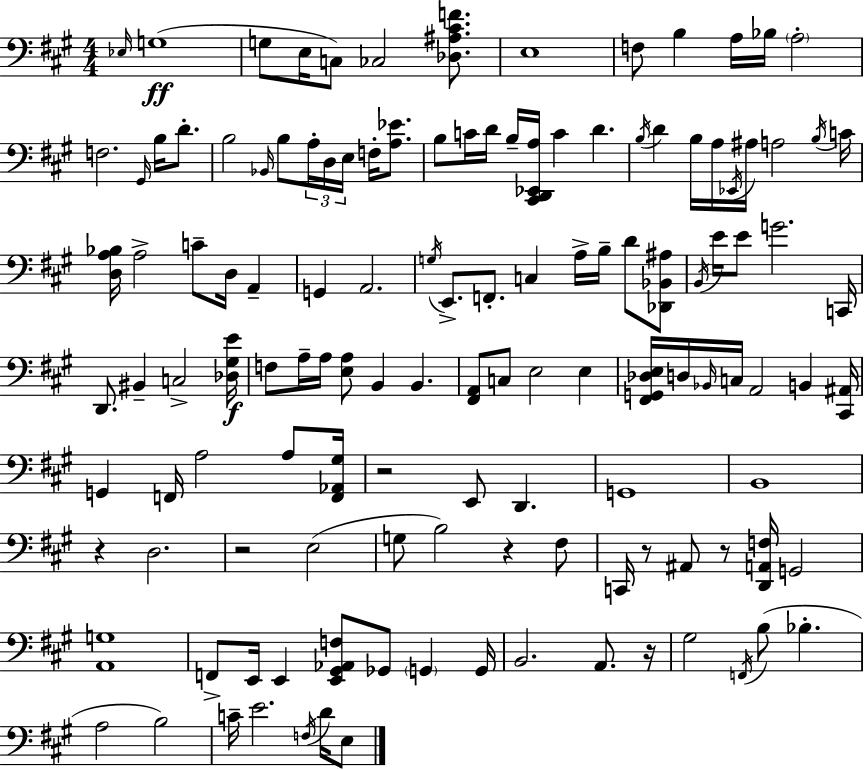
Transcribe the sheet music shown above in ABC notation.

X:1
T:
M:4/4
L:1/8
K:A clef=bass
{_E,/2} (!ff!=G,8 | =G, E,/2 =C,) _C,4 [_D,^A,^C=F]3/2 | E,8 | =F, B,2 A,/2 _B,/2 .A,4 |
=F,6 {G,,/2} B,/2 .D3/2 | B,4 {_B,,/2} =B, (3.A,/2 D,/2 E,/2 .=F,/2 [A,_E]3/2 | B, =C/2 D/2 !tenuto!B,/2 [^C,,D,,_E,,A,]/2 =C2 D3 | {/B,/2} D2 B,/2 A,/2 {/_E,,/2} ^A,/2 =A,4 {/B,/2} =C/2 |
[D,A,_B,]/2 !accent!A,4 !tenuto!=C D,/2 !tenuto!A,,2 | =G,,2 A,,6 | {/=G,/2} !accent!E,,3/2 .=F,,3/2 =C,2 !accent!A,/2 !tenuto!B,/2 D [_D,,_B,,^A,] | {/B,,/2} E/2 E =G6 =C,,/2 |
D,,3/2 !tenuto!^B,,2 !accent!=C,4 !f![_D,G,E]/2 | =F, !tenuto!A,/2 A,/2 [E,A,] B,,2 B,,3 | [F,,A,,] =C, E,4 E,2 | [F,,=G,,_D,E,]/2 =D,/2 {_B,,/2} =C,/2 A,,4 =B,,2 [^C,,^A,,]/2 |
=G,,2 =F,,/2 A,4 A, [=F,,_A,,^G,]/2 | z4 E,, D,,3 | =G,,8 | B,,8 |
z2 D,6 | z4 (E,4 | =G, B,4) z2 F, | =C,,/2 z ^A,, z [D,,=A,,=F,]/2 =G,,4 |
[A,,=G,]8 | !accent!=F,, E,,/2 E,,2 [E,,G,,_A,,=F,] _G,, =G,,2 =G,,/2 | B,,6 A,,3/2 z/2 | G,4 {/=F,,/2} (B, ._B,3 |
A,4 B,4) | !tenuto!=C/2 E6 {/=F,/2} D/2 E, |]